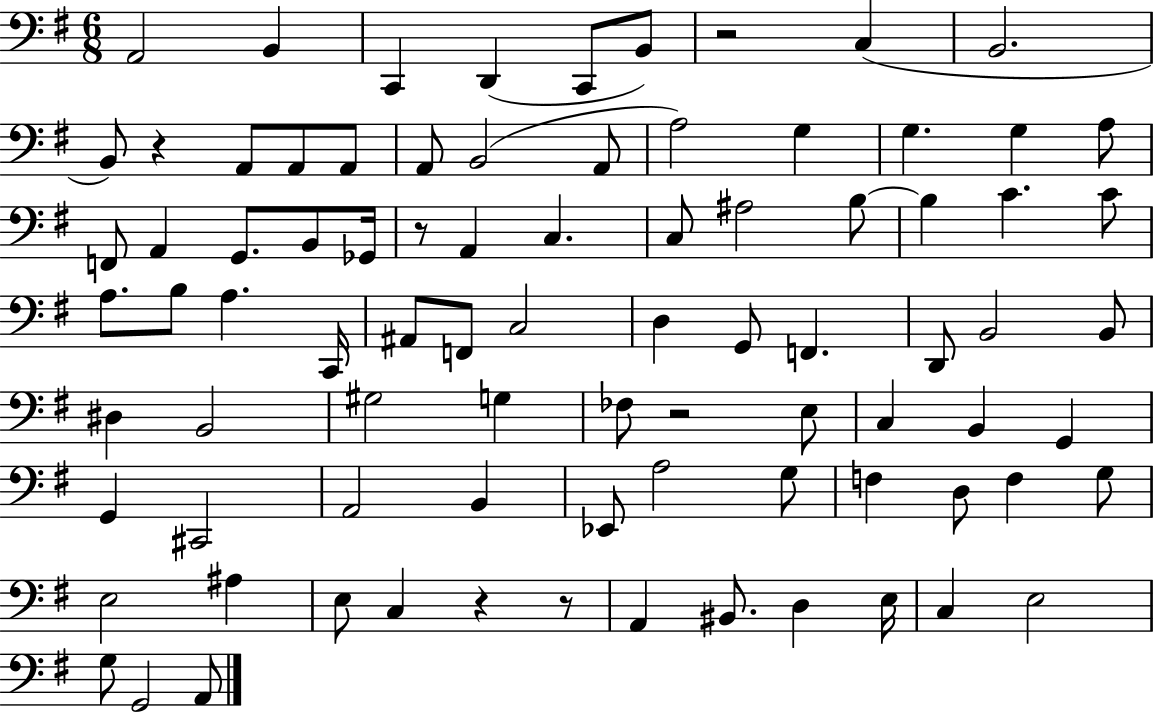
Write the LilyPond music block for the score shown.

{
  \clef bass
  \numericTimeSignature
  \time 6/8
  \key g \major
  a,2 b,4 | c,4 d,4( c,8 b,8) | r2 c4( | b,2. | \break b,8) r4 a,8 a,8 a,8 | a,8 b,2( a,8 | a2) g4 | g4. g4 a8 | \break f,8 a,4 g,8. b,8 ges,16 | r8 a,4 c4. | c8 ais2 b8~ | b4 c'4. c'8 | \break a8. b8 a4. c,16 | ais,8 f,8 c2 | d4 g,8 f,4. | d,8 b,2 b,8 | \break dis4 b,2 | gis2 g4 | fes8 r2 e8 | c4 b,4 g,4 | \break g,4 cis,2 | a,2 b,4 | ees,8 a2 g8 | f4 d8 f4 g8 | \break e2 ais4 | e8 c4 r4 r8 | a,4 bis,8. d4 e16 | c4 e2 | \break g8 g,2 a,8 | \bar "|."
}